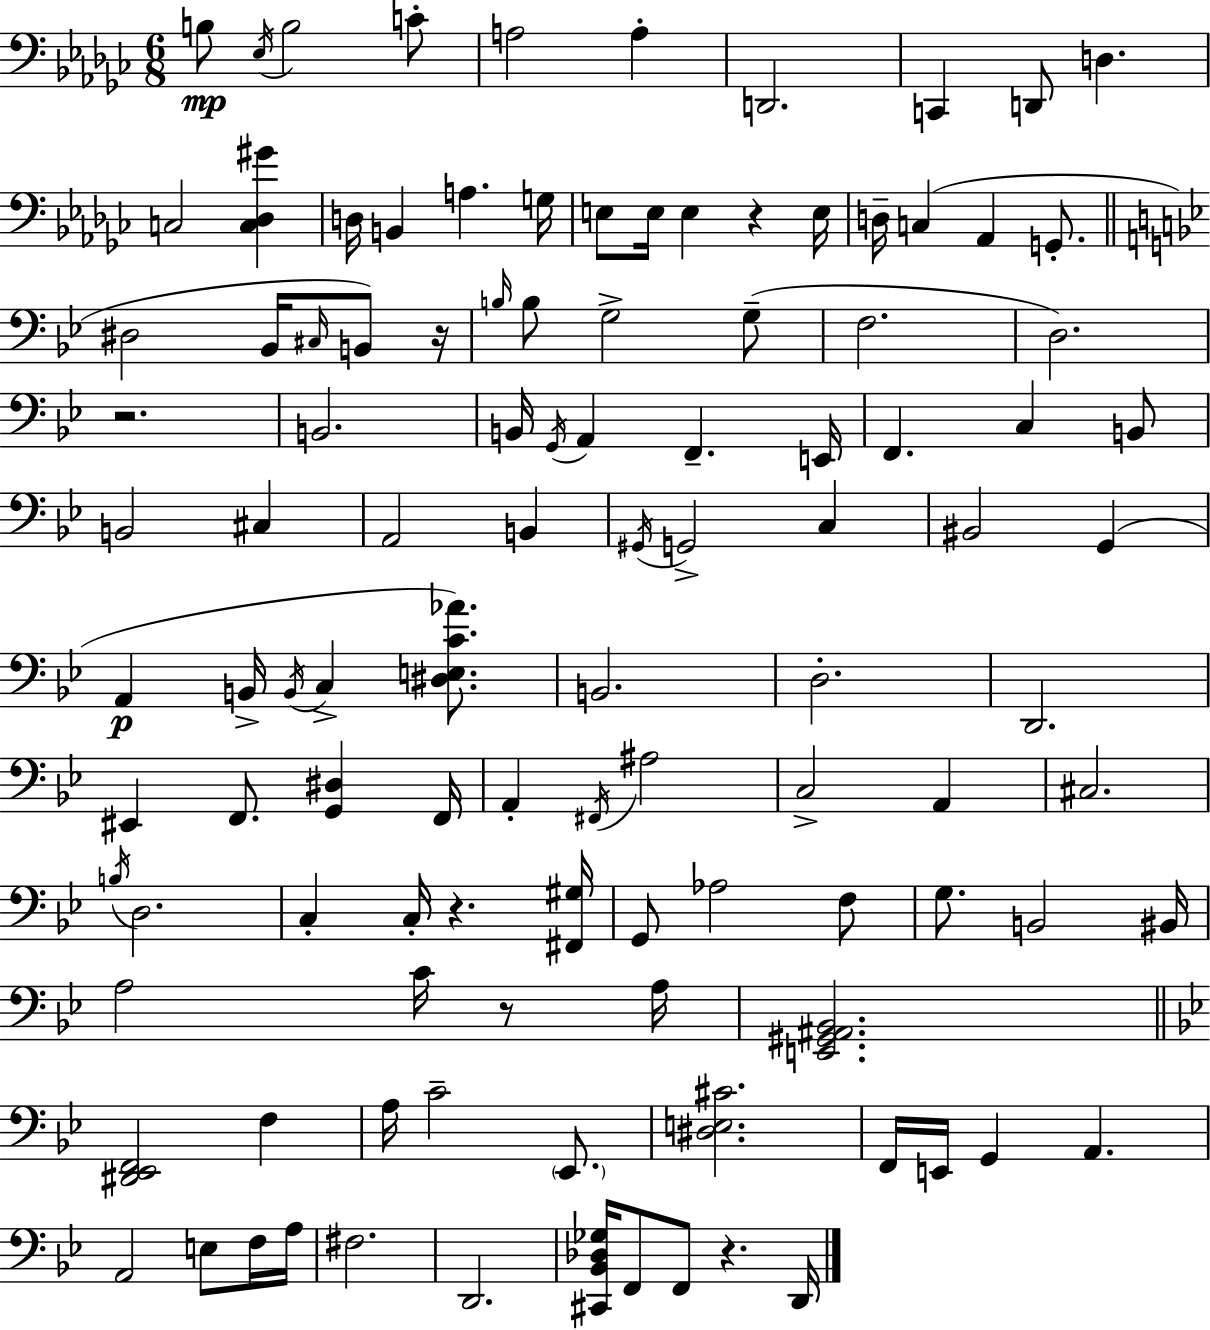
X:1
T:
M:6/8
L:1/8
K:Ebm clef=bass
!mp!=B, {/E,/2} =B,4 .=C | =A,4 .=A,2 | =D,,6 | =C,,2 =D,, =D,3 |
=C,4 [=C,D,^G]2 | =D,/2 =B,,2 =A,3 =G,/2 | =E, =E,/2 =E,2 z2 =E,/2 | !tenuto!=D,/2 (=C,2 A,,2 .=G,,3/2 ||
K:Gm clef=bass
^D,4 B,,/2 {^C,/2} =B,,) z/2 | {=B,/2} =B, !accent!G,4 (!tenuto!G, | F,6 | D,6) |
z6 | =B,,6 | =B,,/2 {/G,,/2} A,,2 !tenuto!F,,3 =E,,/2 | F,,3 C,2 =B,, |
=B,,4 ^C,2 | A,,4 =B,,2 | {/^G,,/2} !accent!=G,,4 C,2 | ^B,,4 (G,,2 |
!p!A,,2 !accent!=B,,/2 {/=B,,/2} !accent!C,2 [^D,=E,C_A]3/2) | =B,,6 | .D,6 | D,,6 |
^E,,2 F,,3/2 [G,,^D,]2 F,,/2 | .A,,2 {/^F,,/2} ^A,4 | !accent!C,4 A,,2 | ^C,6 |
{/=B,/2} D,6 | .C,2 .C,/2 z3 [^F,,^G,]/2 | G,, _A,4 F, | G,3/2 =B,,4 ^B,,/2 |
A,4 C/2 z A,/2 | [=E,,^G,,^A,,B,,]6 ||
K:Gm clef=bass
[^D,,E,,F,,]4 F,2 | A,/2 !tenuto!C4 E,,3/2 | [^D,=E,^C]6 | F,,/2 =E,,/2 G,,2 A,,3 |
A,,4 =E, F,/2 A,/2 | ^F,6 | D,,6 | [^C,,B,,_D,_G,]/2 F,, F,, z3 =D,,/2 |]